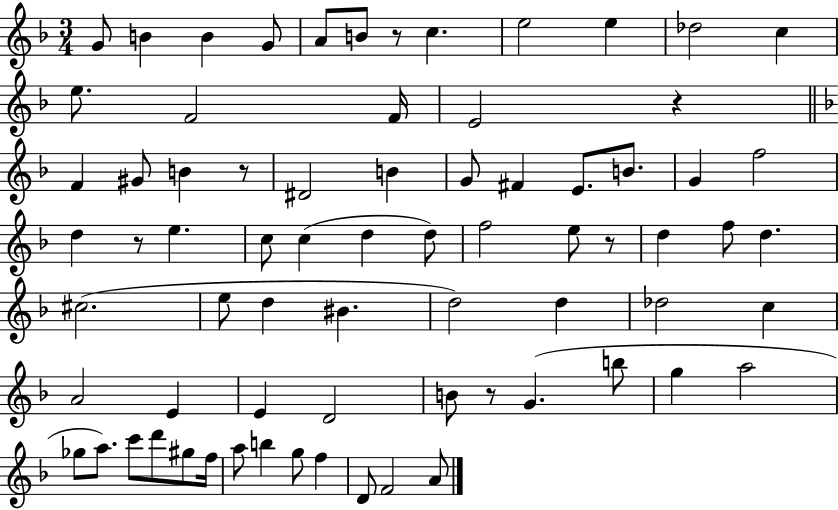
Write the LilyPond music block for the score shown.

{
  \clef treble
  \numericTimeSignature
  \time 3/4
  \key f \major
  g'8 b'4 b'4 g'8 | a'8 b'8 r8 c''4. | e''2 e''4 | des''2 c''4 | \break e''8. f'2 f'16 | e'2 r4 | \bar "||" \break \key f \major f'4 gis'8 b'4 r8 | dis'2 b'4 | g'8 fis'4 e'8. b'8. | g'4 f''2 | \break d''4 r8 e''4. | c''8 c''4( d''4 d''8) | f''2 e''8 r8 | d''4 f''8 d''4. | \break cis''2.( | e''8 d''4 bis'4. | d''2) d''4 | des''2 c''4 | \break a'2 e'4 | e'4 d'2 | b'8 r8 g'4.( b''8 | g''4 a''2 | \break ges''8 a''8.) c'''8 d'''8 gis''8 f''16 | a''8 b''4 g''8 f''4 | d'8 f'2 a'8 | \bar "|."
}